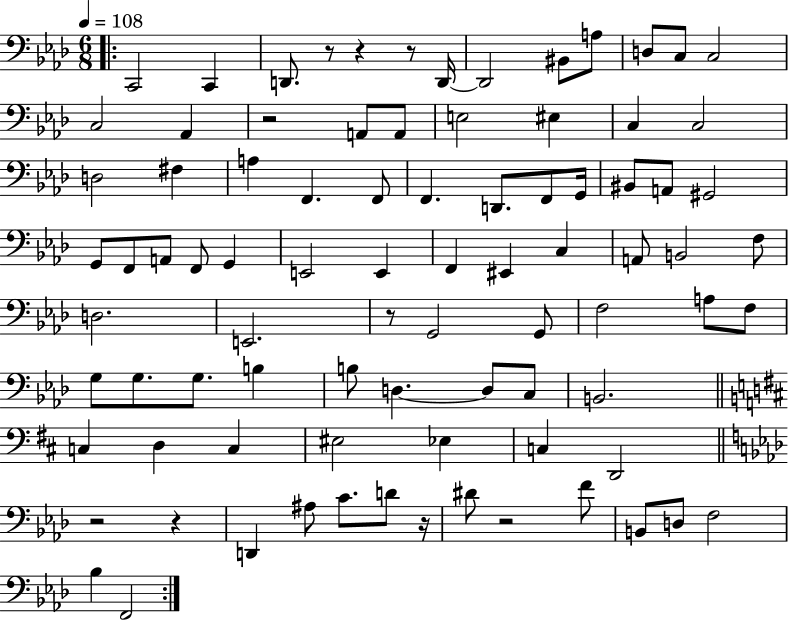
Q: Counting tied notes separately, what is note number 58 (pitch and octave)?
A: C3